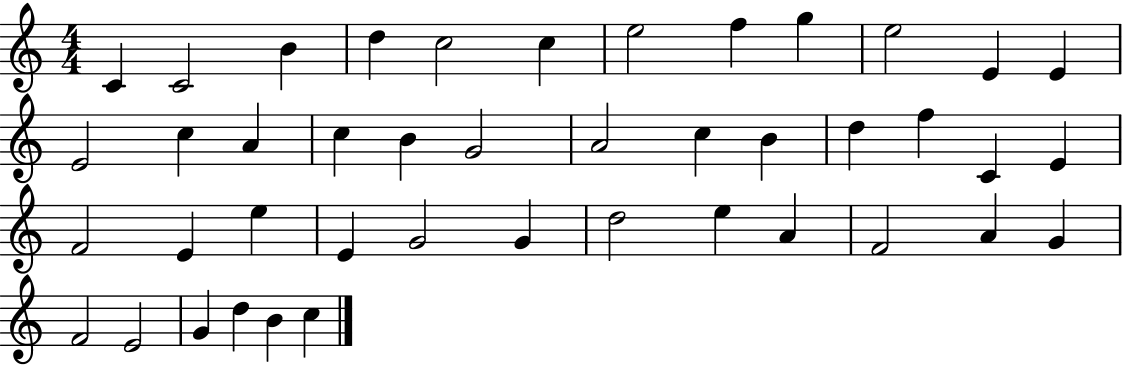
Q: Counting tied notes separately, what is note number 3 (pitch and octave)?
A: B4